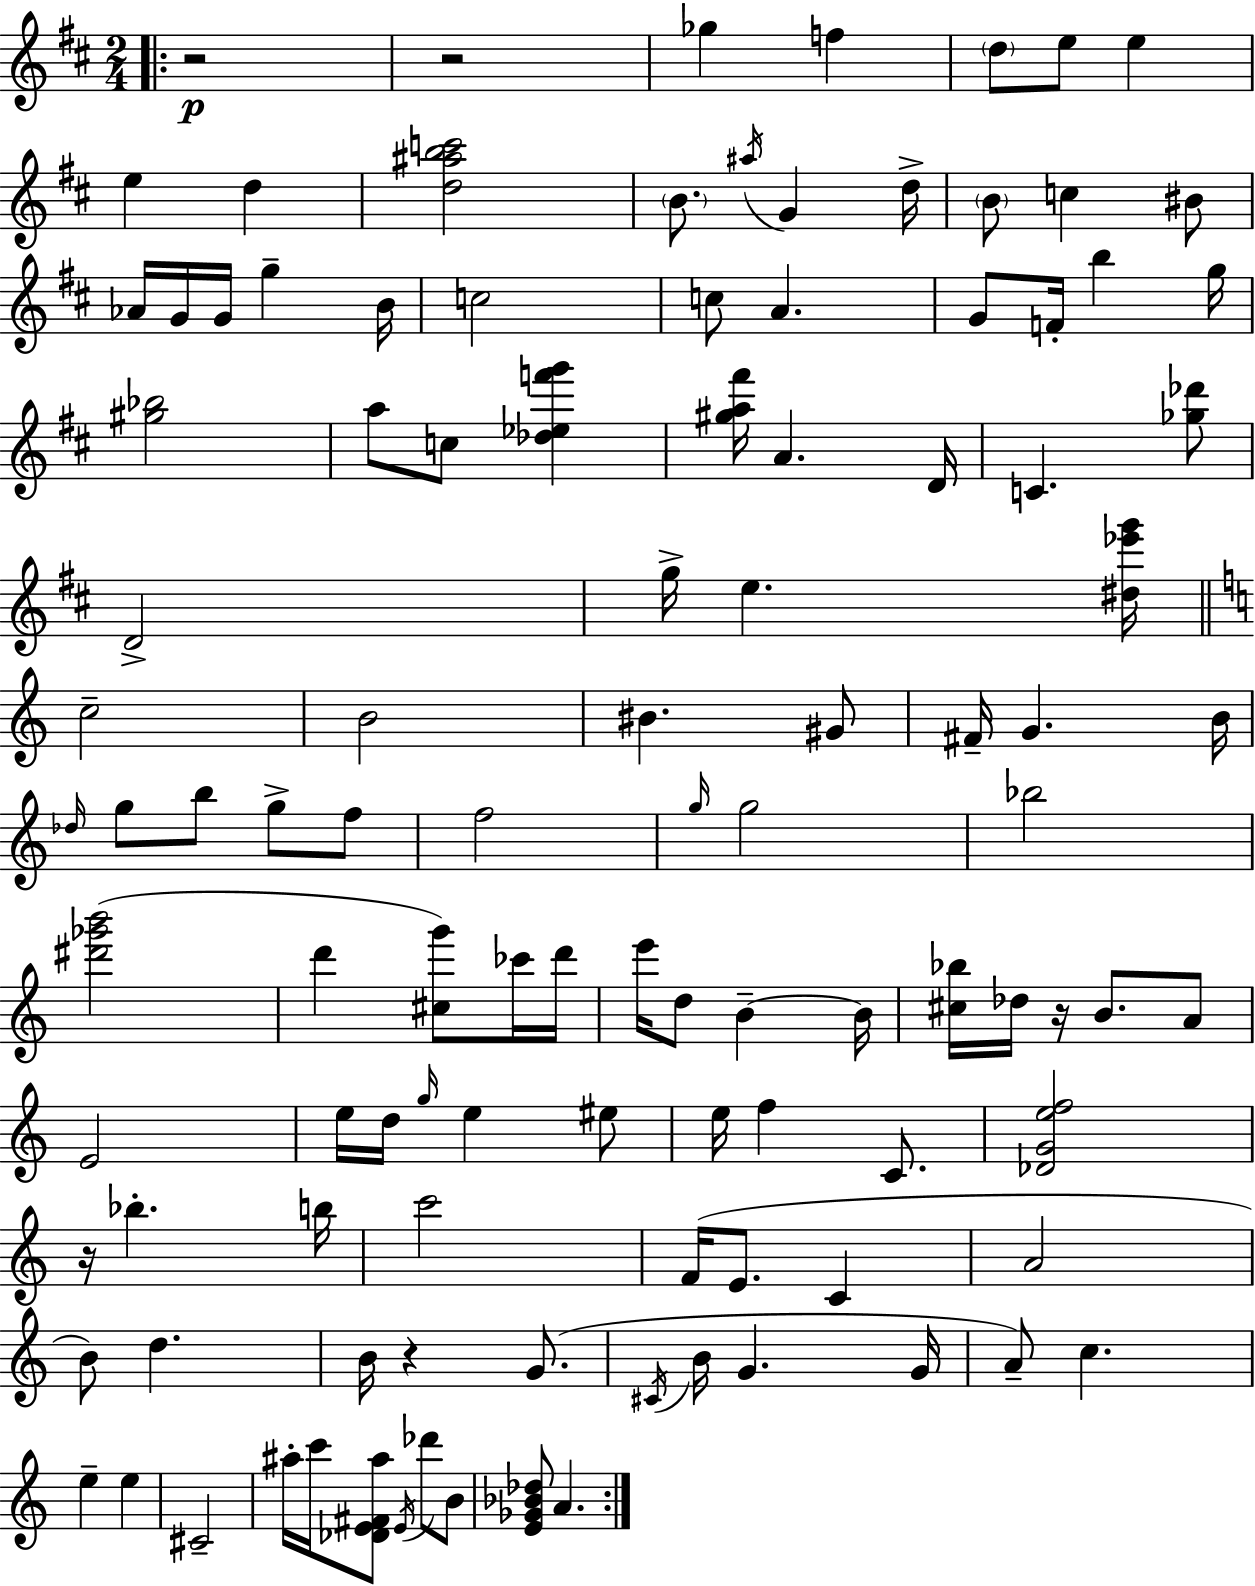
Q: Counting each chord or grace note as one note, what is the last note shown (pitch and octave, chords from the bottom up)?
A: A4